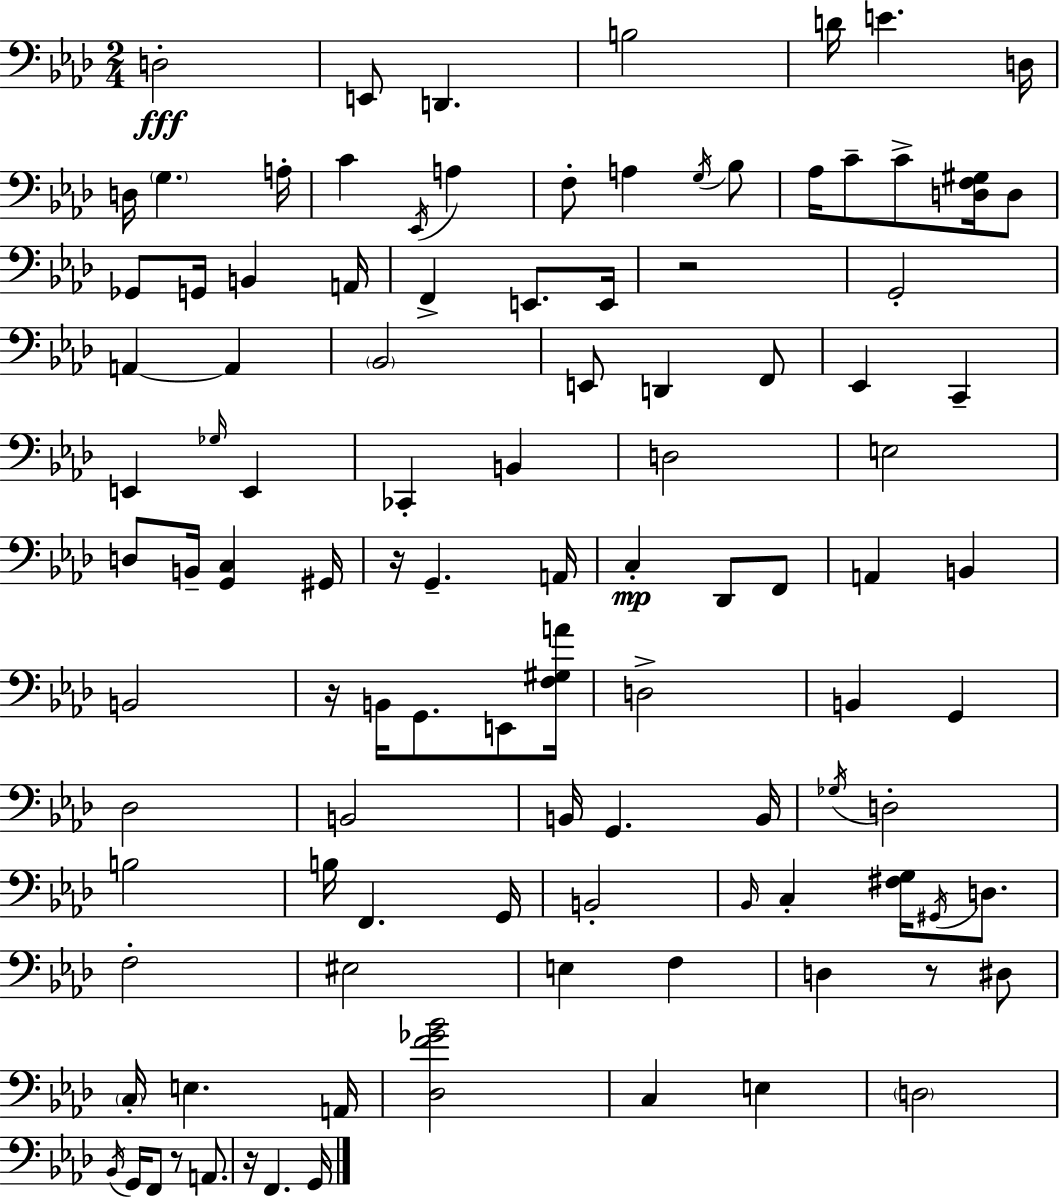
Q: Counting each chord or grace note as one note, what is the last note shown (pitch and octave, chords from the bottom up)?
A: G2